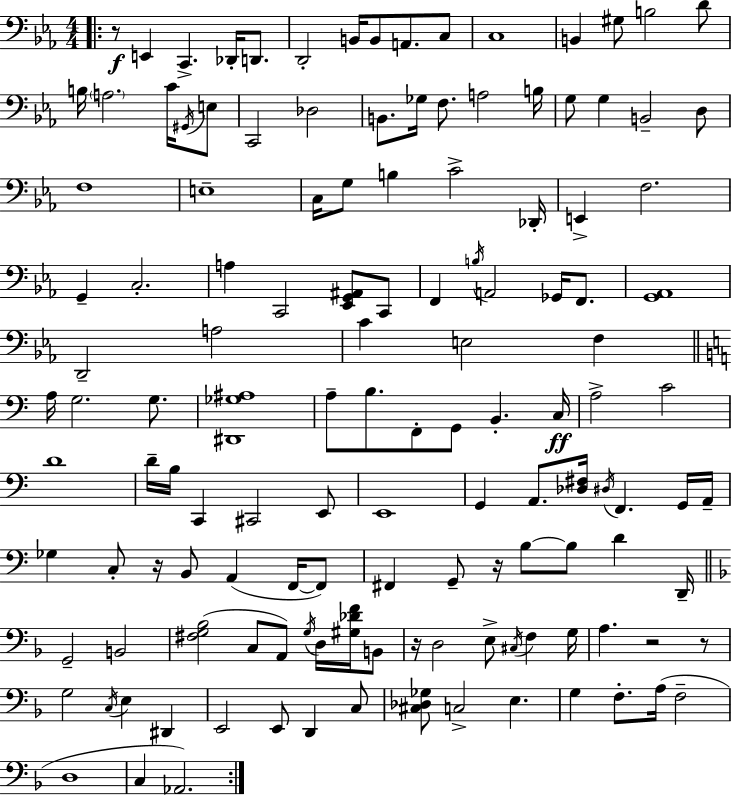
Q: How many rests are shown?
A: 6